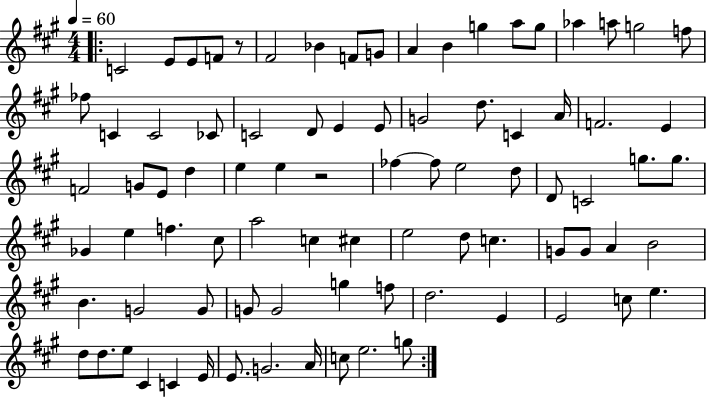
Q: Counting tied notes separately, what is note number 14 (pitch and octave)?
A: Ab5